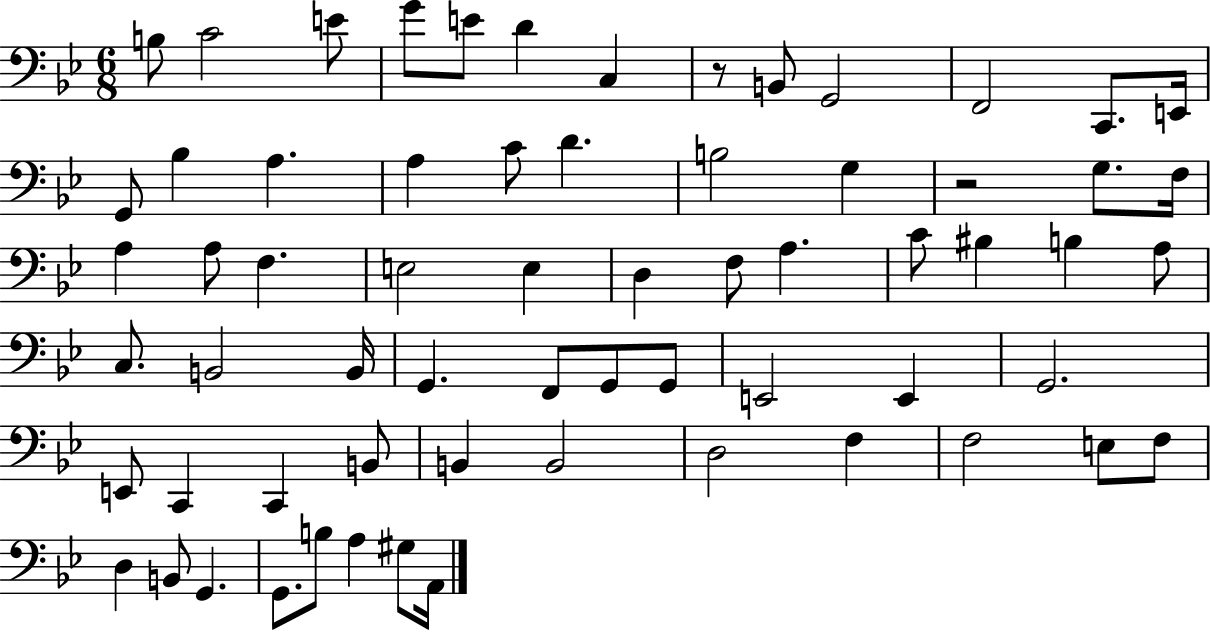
{
  \clef bass
  \numericTimeSignature
  \time 6/8
  \key bes \major
  b8 c'2 e'8 | g'8 e'8 d'4 c4 | r8 b,8 g,2 | f,2 c,8. e,16 | \break g,8 bes4 a4. | a4 c'8 d'4. | b2 g4 | r2 g8. f16 | \break a4 a8 f4. | e2 e4 | d4 f8 a4. | c'8 bis4 b4 a8 | \break c8. b,2 b,16 | g,4. f,8 g,8 g,8 | e,2 e,4 | g,2. | \break e,8 c,4 c,4 b,8 | b,4 b,2 | d2 f4 | f2 e8 f8 | \break d4 b,8 g,4. | g,8. b8 a4 gis8 a,16 | \bar "|."
}